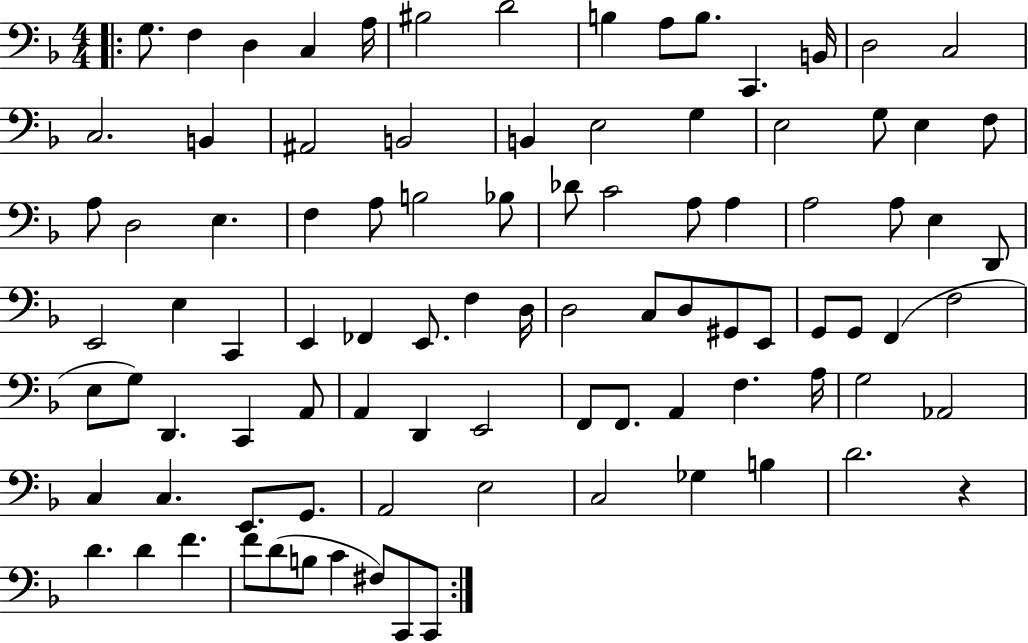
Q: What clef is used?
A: bass